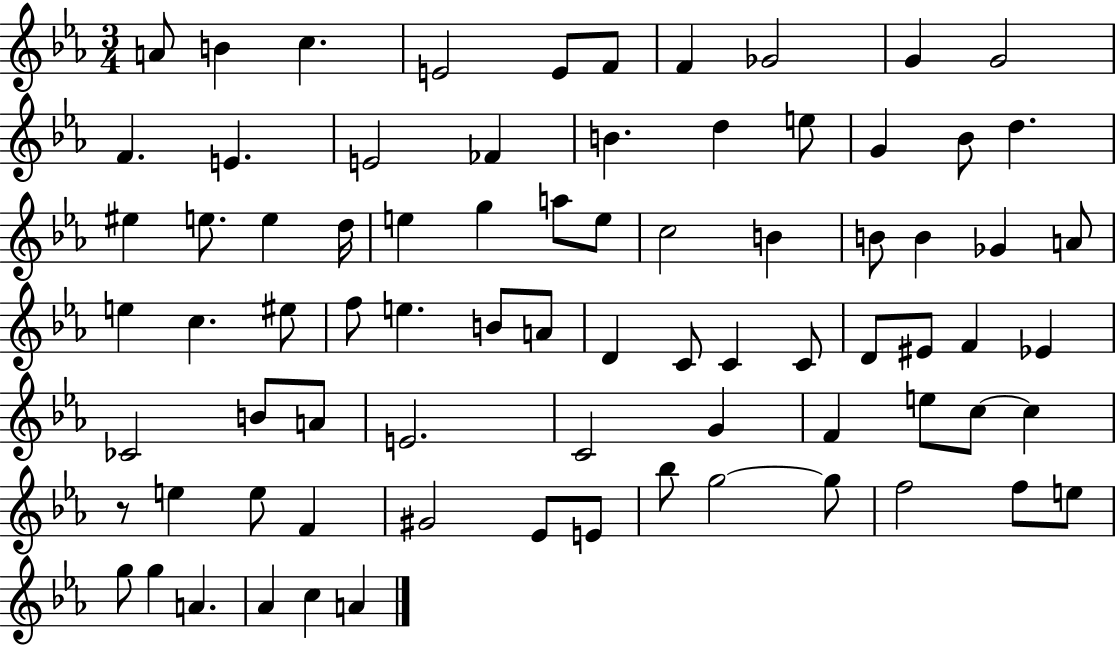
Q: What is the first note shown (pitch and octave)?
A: A4